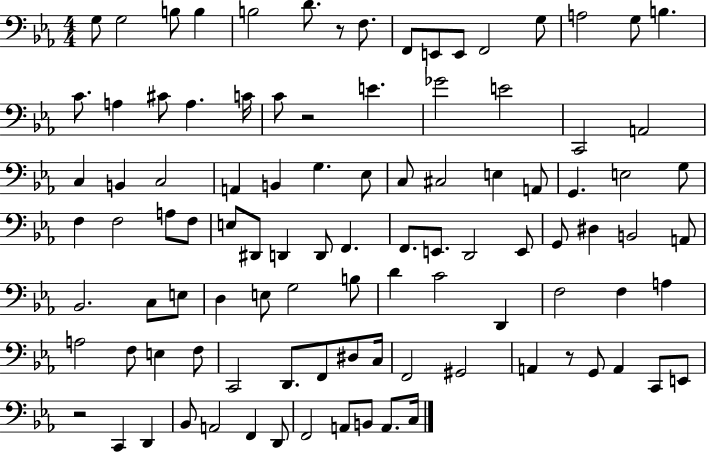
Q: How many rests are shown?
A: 4